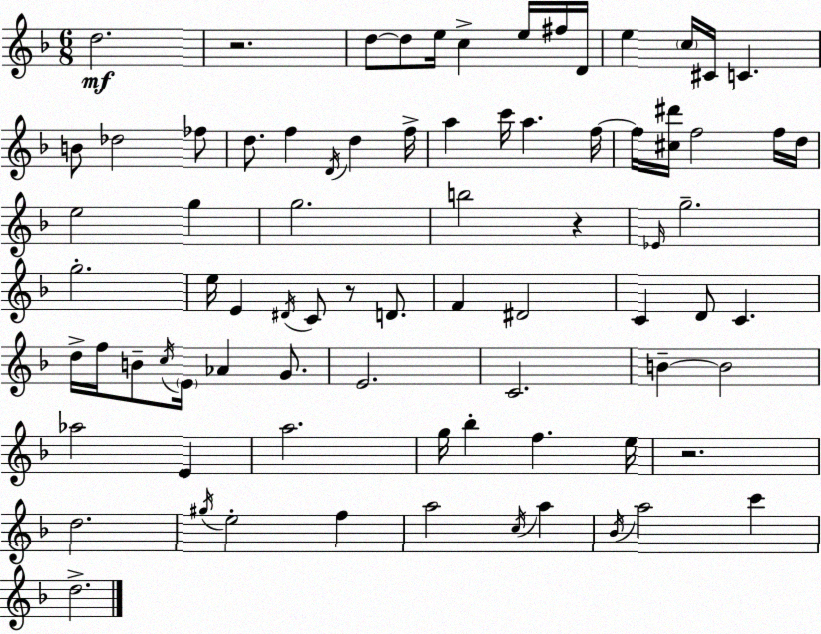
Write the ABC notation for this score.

X:1
T:
M:6/8
L:1/8
K:F
!mf!d6 | z6 | d- d e/2 !accent!c2 e/2 ^f/2 D/2 | e2 c/2 ^C/2 =C3 |
=B _d4 _f | d3/2 f2 {/D/2} d2 !accent!f/2 | a2 c'/2 a3 f/2- | f/2 [^c^d']/2 f4 f/2 =d/2 |
e4 g2 | g6 | =b4 z2 | {_E/2} !tenuto!g6 |
.g6 | e/2 E2 {/^D/2} C z =D3/2 | F2 ^D4 | C2 D C3 |
!accent!d/2 f/2 !tenuto!=B {/c/2} E/2 _A2 G3/2 | E6 | C6 | !tenuto!=B2- =B4 |
_a4 E2 | a6 | g/2 .b2 f3 e/2 | z6 |
d6 | {/^g/2} .e4 f2 | a4 {/c/2} a2 | {/B/2} a4 c'2 |
!accent!d6 |]